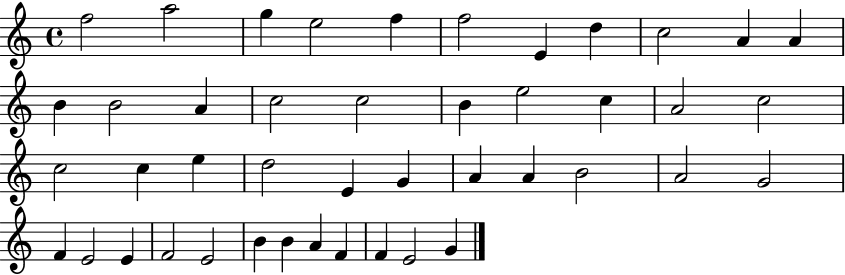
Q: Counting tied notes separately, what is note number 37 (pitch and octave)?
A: E4